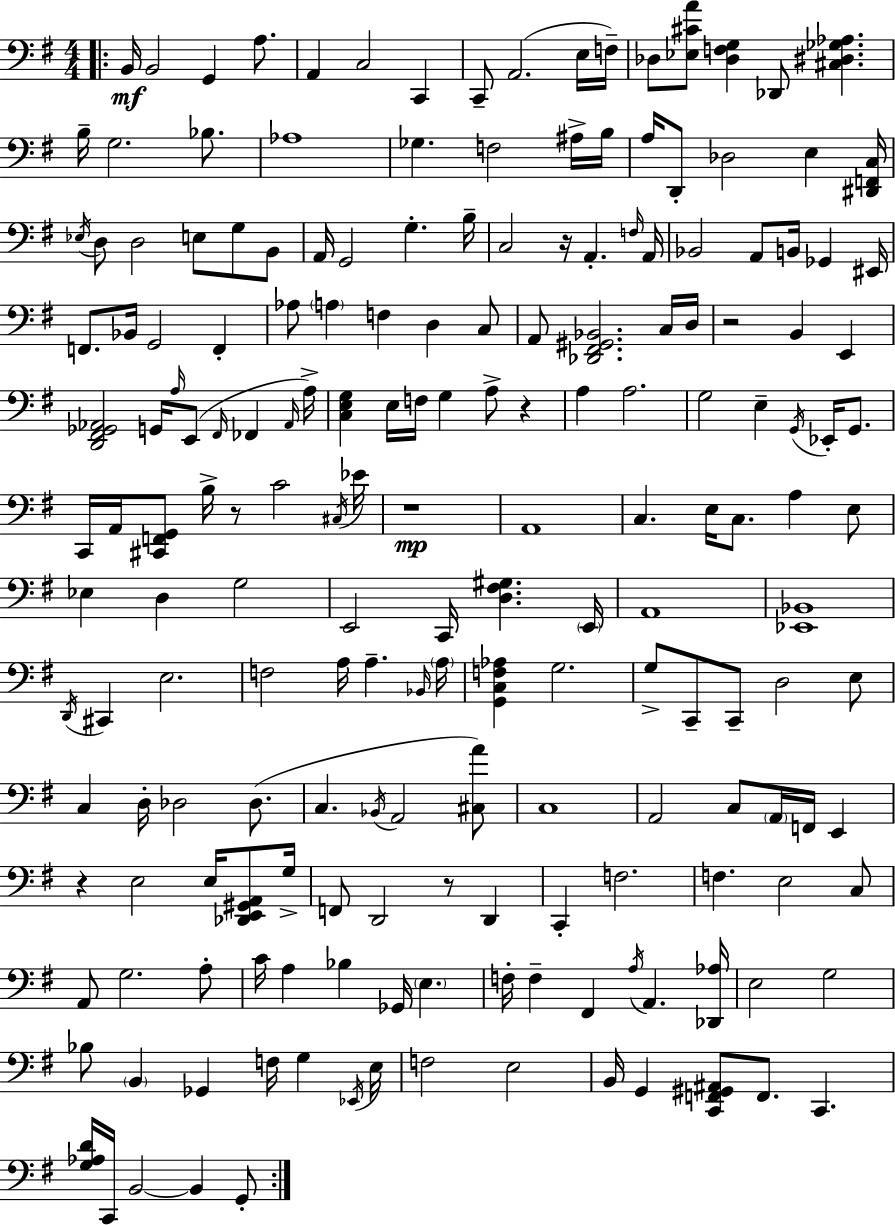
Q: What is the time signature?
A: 4/4